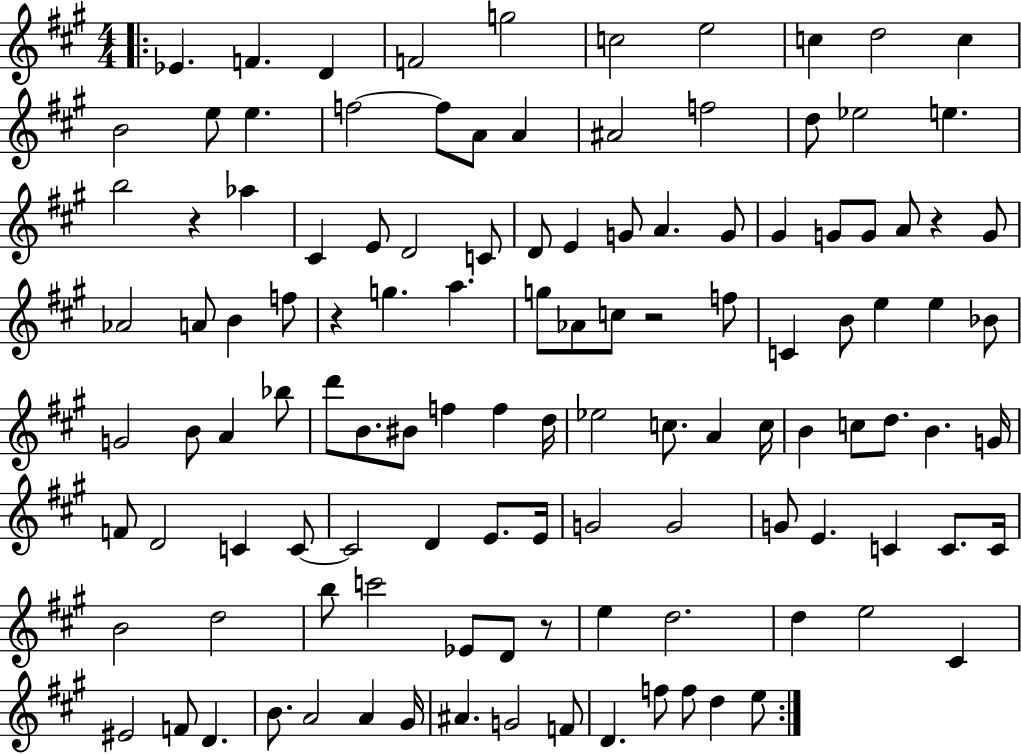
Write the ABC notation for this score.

X:1
T:
M:4/4
L:1/8
K:A
|: _E3 =F3 D2 | =F4 =g4 | =c4 e4 | =c2 d4 =c2 |
B4 e e3 | =f4- =f A A2 | ^A4 =f4 | d _e4 =e3 |
b4 z2 _a2 | C2 E D4 =C | D E2 =G A3 =G | G2 =G =G A z2 =G |
_A4 =A B2 =f | z2 =g3 a3 | =g _A =c z4 =f | =C2 B e2 e2 _B |
=G4 B A2 _b | d' B3/2 ^B =f2 =f2 d/2 | _e4 =c3/2 A2 =c/2 | B2 =c d3/2 B3 =G/2 |
=F D4 =C2 =C- | =C4 D2 E3/2 E/2 | =G4 =G4 | =G E3 =C2 =C3/2 =C/2 |
B4 d4 | b =c'4 _E D z | e2 d6 | d2 e4 C2 |
^E4 =F D3 | B3/2 A4 A2 G/2 | ^A3 =G4 =F | D3 =f =f d2 e :|